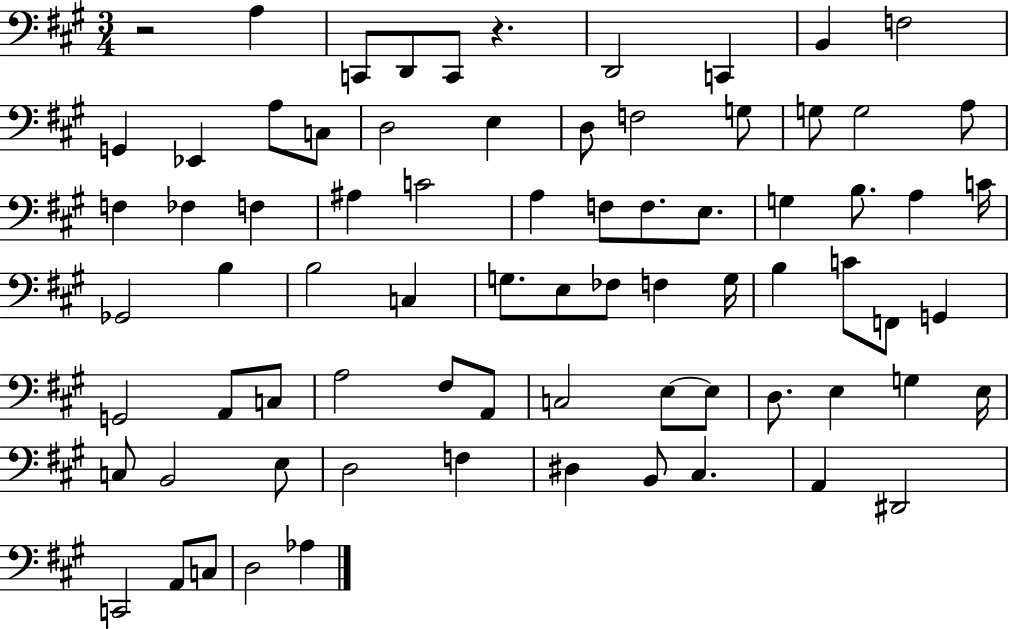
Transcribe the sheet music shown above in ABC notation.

X:1
T:
M:3/4
L:1/8
K:A clef=bass
z4 A,2 | =C,, D,, =C,, z3 | D,,4 =C,,2 | B,,2 =F,4 |
=G,,2 _E,,2 A, =C, | D,4 E,2 | D, =F,4 =G, | =G, =G,4 A, |
=F,2 _F,2 =F,2 | ^A,2 =C4 | A,2 =F, =F,3/2 E,3/2 | =G,2 B,3/2 A,2 =C/2 |
_G,,4 B,2 | B,4 =C,2 | =G,3/2 E, _F, =F,2 =G,/2 | B,2 =C =F,, =G,,2 |
=G,,4 A,, =C, | A,4 F, A,, | =C,4 E,- E, | D,3/2 E,2 =G,2 E,/2 |
=C, B,,4 E, | D,4 =F,2 | ^D,2 B,, C,3 | A,,2 ^D,,4 |
=C,,4 A,, =C, | D,4 _A,2 |]